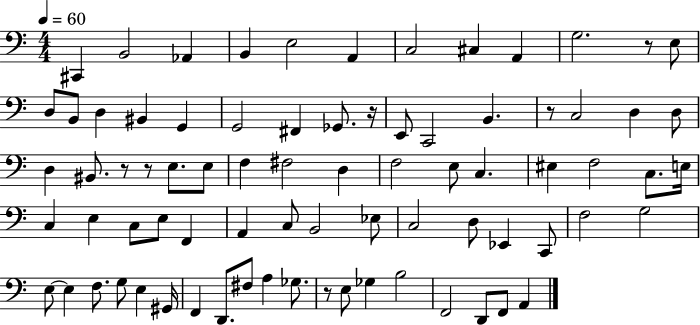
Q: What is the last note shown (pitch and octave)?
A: A2